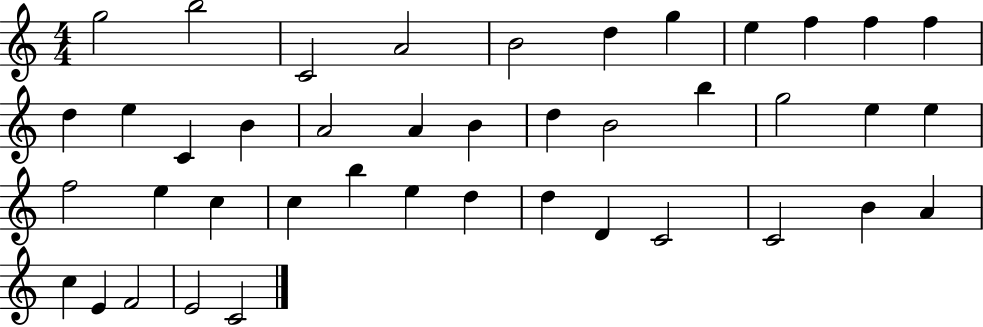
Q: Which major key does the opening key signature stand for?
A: C major